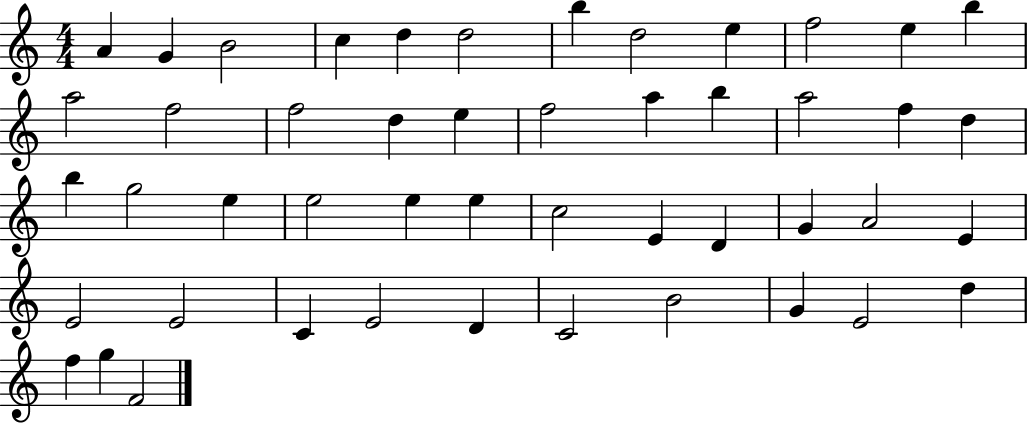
A4/q G4/q B4/h C5/q D5/q D5/h B5/q D5/h E5/q F5/h E5/q B5/q A5/h F5/h F5/h D5/q E5/q F5/h A5/q B5/q A5/h F5/q D5/q B5/q G5/h E5/q E5/h E5/q E5/q C5/h E4/q D4/q G4/q A4/h E4/q E4/h E4/h C4/q E4/h D4/q C4/h B4/h G4/q E4/h D5/q F5/q G5/q F4/h